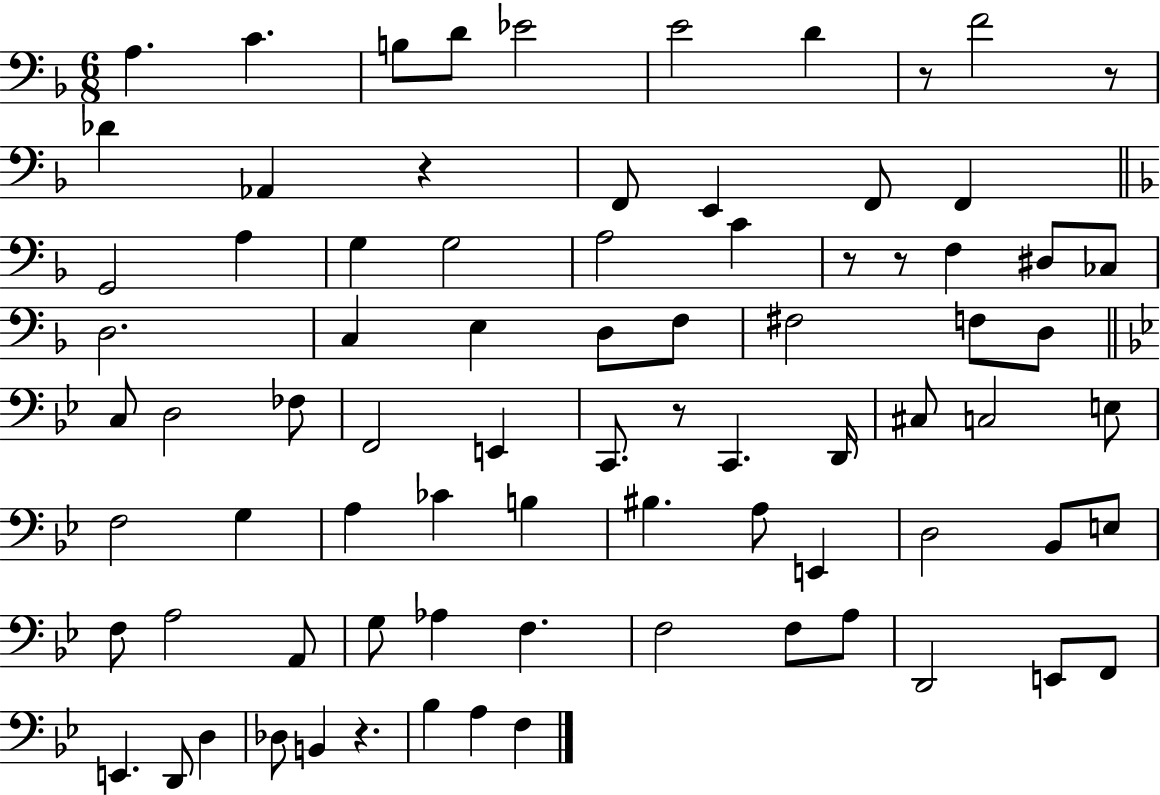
X:1
T:
M:6/8
L:1/8
K:F clef=bass
A,3 C3 | =B, D _E4 | E4 D2 | z F4 z |
_D2 _A,,2 z2 | F,, E,,2 F,, F,,2 ||
K:F clef=bass
G,,4 A,2 | G,2 G,4 | A,4 C2 | z z F,2 ^D, _C, |
D,6 | C,2 E,2 D, F, | ^F,4 =F, D, ||
K:Bb clef=bass
C, D,4 _F, | F,,4 =E,,2 | C,,3/2 z C,,3 D,,/2 | ^C, =C,4 =E, |
F,4 G,2 | A,2 _C2 =B,2 | ^B,3 A, =E,,2 | D,4 B,, =E, |
F, A,4 A,, | G, _A,2 F,3 | F,4 F, A, | D,,4 =E,, F,, |
=E,,3 D,, D,2 | _D, =B,,2 z3 | B,2 A,2 F,2 |]